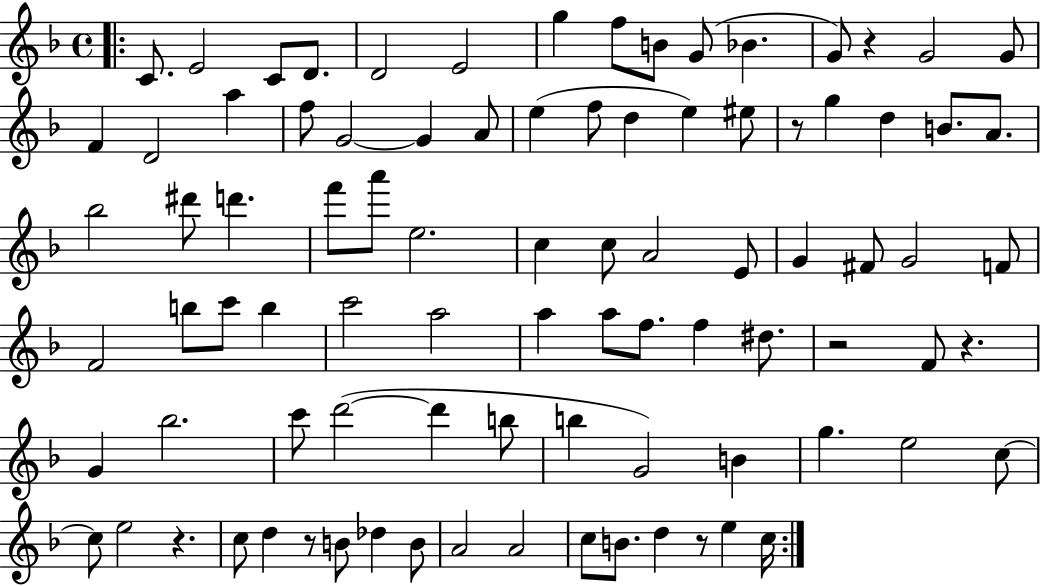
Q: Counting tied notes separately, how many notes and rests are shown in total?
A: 89